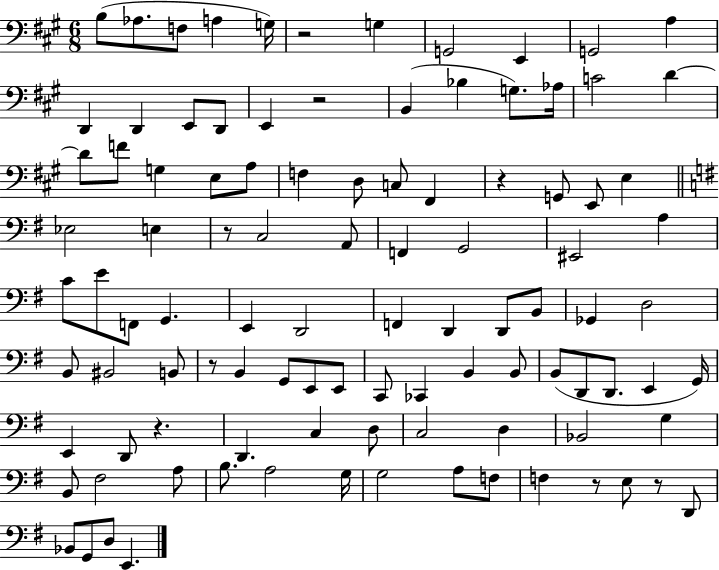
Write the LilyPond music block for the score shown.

{
  \clef bass
  \numericTimeSignature
  \time 6/8
  \key a \major
  b8( aes8. f8 a4 g16) | r2 g4 | g,2 e,4 | g,2 a4 | \break d,4 d,4 e,8 d,8 | e,4 r2 | b,4( bes4 g8.) aes16 | c'2 d'4~ | \break d'8 f'8 g4 e8 a8 | f4 d8 c8 fis,4 | r4 g,8 e,8 e4 | \bar "||" \break \key g \major ees2 e4 | r8 c2 a,8 | f,4 g,2 | eis,2 a4 | \break c'8 e'8 f,8 g,4. | e,4 d,2 | f,4 d,4 d,8 b,8 | ges,4 d2 | \break b,8 bis,2 b,8 | r8 b,4 g,8 e,8 e,8 | c,8 ces,4 b,4 b,8 | b,8( d,8 d,8. e,4 g,16) | \break e,4 d,8 r4. | d,4. c4 d8 | c2 d4 | bes,2 g4 | \break b,8 fis2 a8 | b8. a2 g16 | g2 a8 f8 | f4 r8 e8 r8 d,8 | \break bes,8 g,8 d8 e,4. | \bar "|."
}